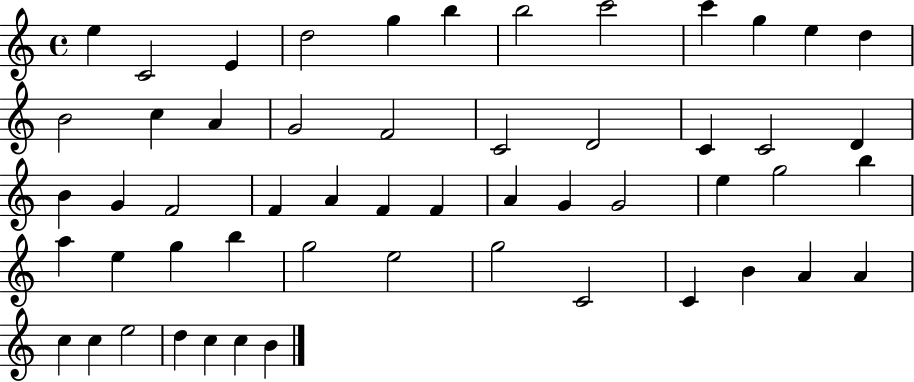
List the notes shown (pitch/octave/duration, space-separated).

E5/q C4/h E4/q D5/h G5/q B5/q B5/h C6/h C6/q G5/q E5/q D5/q B4/h C5/q A4/q G4/h F4/h C4/h D4/h C4/q C4/h D4/q B4/q G4/q F4/h F4/q A4/q F4/q F4/q A4/q G4/q G4/h E5/q G5/h B5/q A5/q E5/q G5/q B5/q G5/h E5/h G5/h C4/h C4/q B4/q A4/q A4/q C5/q C5/q E5/h D5/q C5/q C5/q B4/q